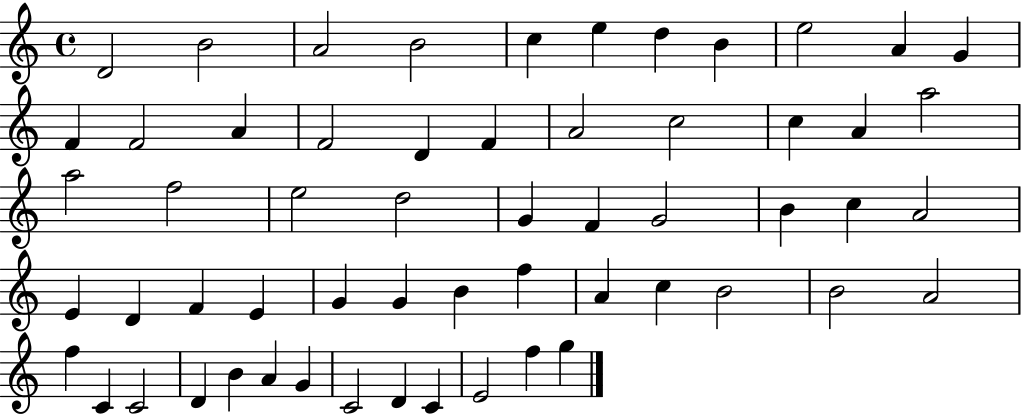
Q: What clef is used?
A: treble